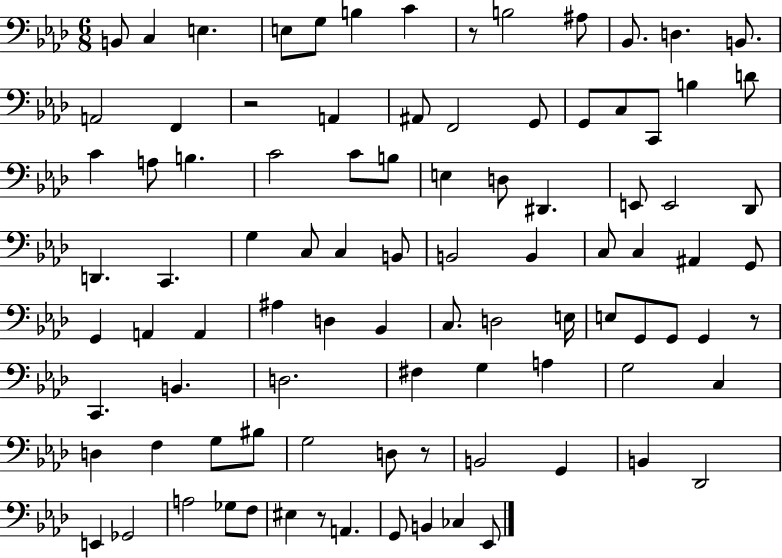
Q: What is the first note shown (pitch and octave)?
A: B2